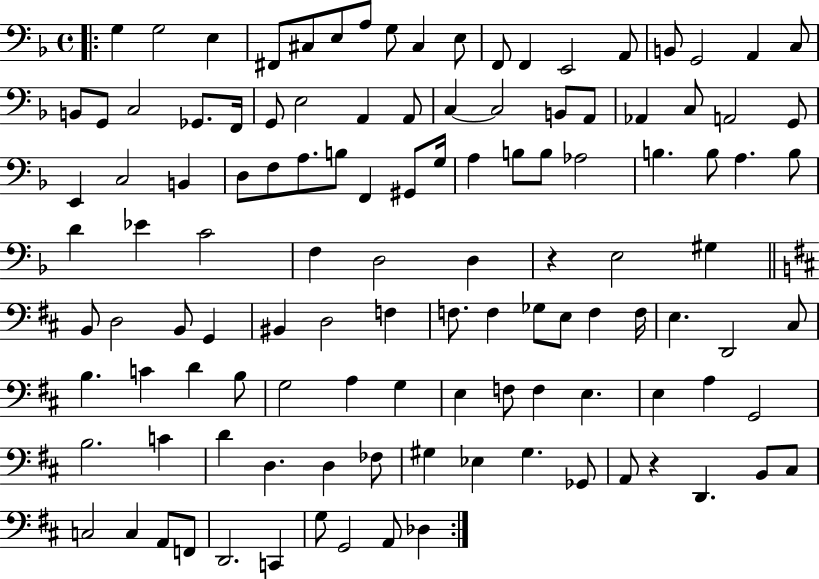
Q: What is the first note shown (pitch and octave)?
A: G3